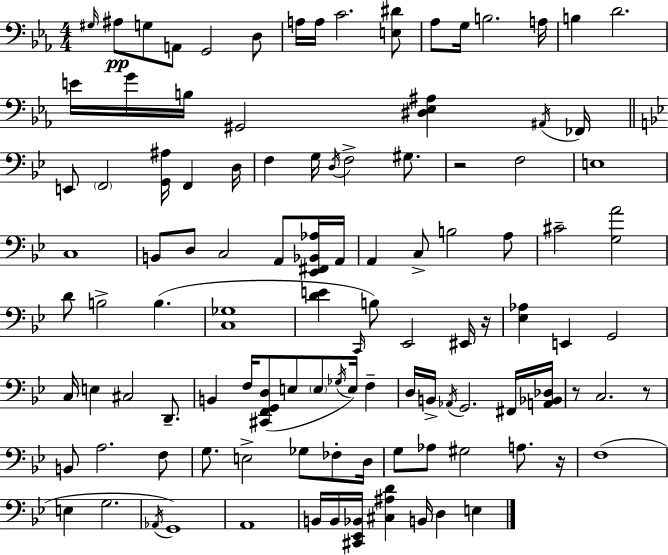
{G#3/s} A#3/e G3/e A2/e G2/h D3/e A3/s A3/s C4/h. [E3,D#4]/e Ab3/e G3/s B3/h. A3/s B3/q D4/h. E4/s G4/s B3/s G#2/h [D#3,Eb3,A#3]/q {A#2/s} Fb2/s E2/e F2/h [G2,A#3]/s F2/q D3/s F3/q G3/s {D3/s} F3/h G#3/e. R/h F3/h E3/w C3/w B2/e D3/e C3/h A2/e [Eb2,F#2,Bb2,Ab3]/s A2/s A2/q C3/e B3/h A3/e C#4/h [G3,A4]/h D4/e B3/h B3/q. [C3,Gb3]/w [D4,E4]/q {C2/s} B3/e Eb2/h E#2/s R/s [Eb3,Ab3]/q E2/q G2/h C3/s E3/q C#3/h D2/e. B2/q F3/s [C#2,F2,G2,D3]/e E3/e E3/e {Gb3/s} E3/s F3/q D3/s B2/s {Ab2/s} G2/h. F#2/s [A2,Bb2,Db3]/s R/e C3/h. R/e B2/e A3/h. F3/e G3/e. E3/h Gb3/e Fb3/e D3/s G3/e Ab3/e G#3/h A3/e. R/s F3/w E3/q G3/h. {Ab2/s} G2/w A2/w B2/s B2/s [C#2,Eb2,Bb2]/s [C#3,A#3,D4]/q B2/s D3/q E3/q